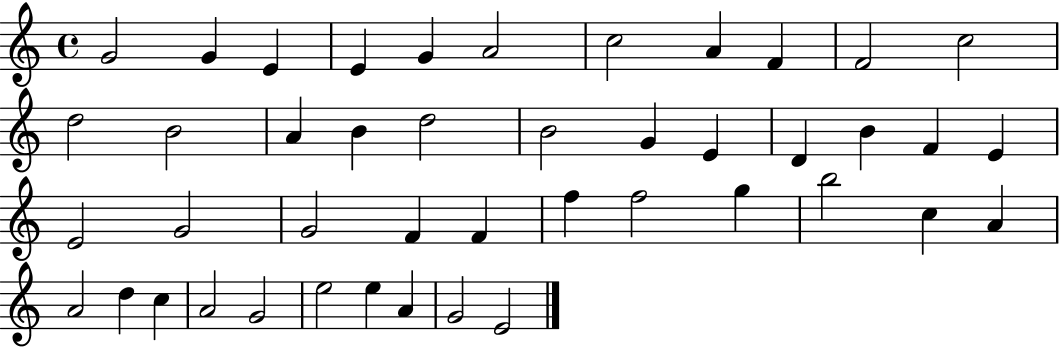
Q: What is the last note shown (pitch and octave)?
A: E4